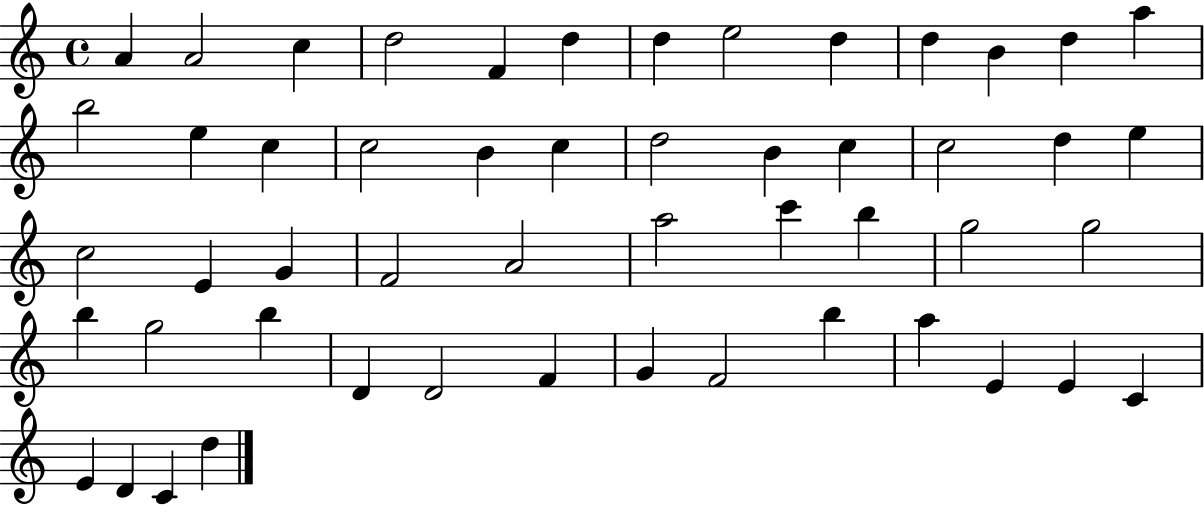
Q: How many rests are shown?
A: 0